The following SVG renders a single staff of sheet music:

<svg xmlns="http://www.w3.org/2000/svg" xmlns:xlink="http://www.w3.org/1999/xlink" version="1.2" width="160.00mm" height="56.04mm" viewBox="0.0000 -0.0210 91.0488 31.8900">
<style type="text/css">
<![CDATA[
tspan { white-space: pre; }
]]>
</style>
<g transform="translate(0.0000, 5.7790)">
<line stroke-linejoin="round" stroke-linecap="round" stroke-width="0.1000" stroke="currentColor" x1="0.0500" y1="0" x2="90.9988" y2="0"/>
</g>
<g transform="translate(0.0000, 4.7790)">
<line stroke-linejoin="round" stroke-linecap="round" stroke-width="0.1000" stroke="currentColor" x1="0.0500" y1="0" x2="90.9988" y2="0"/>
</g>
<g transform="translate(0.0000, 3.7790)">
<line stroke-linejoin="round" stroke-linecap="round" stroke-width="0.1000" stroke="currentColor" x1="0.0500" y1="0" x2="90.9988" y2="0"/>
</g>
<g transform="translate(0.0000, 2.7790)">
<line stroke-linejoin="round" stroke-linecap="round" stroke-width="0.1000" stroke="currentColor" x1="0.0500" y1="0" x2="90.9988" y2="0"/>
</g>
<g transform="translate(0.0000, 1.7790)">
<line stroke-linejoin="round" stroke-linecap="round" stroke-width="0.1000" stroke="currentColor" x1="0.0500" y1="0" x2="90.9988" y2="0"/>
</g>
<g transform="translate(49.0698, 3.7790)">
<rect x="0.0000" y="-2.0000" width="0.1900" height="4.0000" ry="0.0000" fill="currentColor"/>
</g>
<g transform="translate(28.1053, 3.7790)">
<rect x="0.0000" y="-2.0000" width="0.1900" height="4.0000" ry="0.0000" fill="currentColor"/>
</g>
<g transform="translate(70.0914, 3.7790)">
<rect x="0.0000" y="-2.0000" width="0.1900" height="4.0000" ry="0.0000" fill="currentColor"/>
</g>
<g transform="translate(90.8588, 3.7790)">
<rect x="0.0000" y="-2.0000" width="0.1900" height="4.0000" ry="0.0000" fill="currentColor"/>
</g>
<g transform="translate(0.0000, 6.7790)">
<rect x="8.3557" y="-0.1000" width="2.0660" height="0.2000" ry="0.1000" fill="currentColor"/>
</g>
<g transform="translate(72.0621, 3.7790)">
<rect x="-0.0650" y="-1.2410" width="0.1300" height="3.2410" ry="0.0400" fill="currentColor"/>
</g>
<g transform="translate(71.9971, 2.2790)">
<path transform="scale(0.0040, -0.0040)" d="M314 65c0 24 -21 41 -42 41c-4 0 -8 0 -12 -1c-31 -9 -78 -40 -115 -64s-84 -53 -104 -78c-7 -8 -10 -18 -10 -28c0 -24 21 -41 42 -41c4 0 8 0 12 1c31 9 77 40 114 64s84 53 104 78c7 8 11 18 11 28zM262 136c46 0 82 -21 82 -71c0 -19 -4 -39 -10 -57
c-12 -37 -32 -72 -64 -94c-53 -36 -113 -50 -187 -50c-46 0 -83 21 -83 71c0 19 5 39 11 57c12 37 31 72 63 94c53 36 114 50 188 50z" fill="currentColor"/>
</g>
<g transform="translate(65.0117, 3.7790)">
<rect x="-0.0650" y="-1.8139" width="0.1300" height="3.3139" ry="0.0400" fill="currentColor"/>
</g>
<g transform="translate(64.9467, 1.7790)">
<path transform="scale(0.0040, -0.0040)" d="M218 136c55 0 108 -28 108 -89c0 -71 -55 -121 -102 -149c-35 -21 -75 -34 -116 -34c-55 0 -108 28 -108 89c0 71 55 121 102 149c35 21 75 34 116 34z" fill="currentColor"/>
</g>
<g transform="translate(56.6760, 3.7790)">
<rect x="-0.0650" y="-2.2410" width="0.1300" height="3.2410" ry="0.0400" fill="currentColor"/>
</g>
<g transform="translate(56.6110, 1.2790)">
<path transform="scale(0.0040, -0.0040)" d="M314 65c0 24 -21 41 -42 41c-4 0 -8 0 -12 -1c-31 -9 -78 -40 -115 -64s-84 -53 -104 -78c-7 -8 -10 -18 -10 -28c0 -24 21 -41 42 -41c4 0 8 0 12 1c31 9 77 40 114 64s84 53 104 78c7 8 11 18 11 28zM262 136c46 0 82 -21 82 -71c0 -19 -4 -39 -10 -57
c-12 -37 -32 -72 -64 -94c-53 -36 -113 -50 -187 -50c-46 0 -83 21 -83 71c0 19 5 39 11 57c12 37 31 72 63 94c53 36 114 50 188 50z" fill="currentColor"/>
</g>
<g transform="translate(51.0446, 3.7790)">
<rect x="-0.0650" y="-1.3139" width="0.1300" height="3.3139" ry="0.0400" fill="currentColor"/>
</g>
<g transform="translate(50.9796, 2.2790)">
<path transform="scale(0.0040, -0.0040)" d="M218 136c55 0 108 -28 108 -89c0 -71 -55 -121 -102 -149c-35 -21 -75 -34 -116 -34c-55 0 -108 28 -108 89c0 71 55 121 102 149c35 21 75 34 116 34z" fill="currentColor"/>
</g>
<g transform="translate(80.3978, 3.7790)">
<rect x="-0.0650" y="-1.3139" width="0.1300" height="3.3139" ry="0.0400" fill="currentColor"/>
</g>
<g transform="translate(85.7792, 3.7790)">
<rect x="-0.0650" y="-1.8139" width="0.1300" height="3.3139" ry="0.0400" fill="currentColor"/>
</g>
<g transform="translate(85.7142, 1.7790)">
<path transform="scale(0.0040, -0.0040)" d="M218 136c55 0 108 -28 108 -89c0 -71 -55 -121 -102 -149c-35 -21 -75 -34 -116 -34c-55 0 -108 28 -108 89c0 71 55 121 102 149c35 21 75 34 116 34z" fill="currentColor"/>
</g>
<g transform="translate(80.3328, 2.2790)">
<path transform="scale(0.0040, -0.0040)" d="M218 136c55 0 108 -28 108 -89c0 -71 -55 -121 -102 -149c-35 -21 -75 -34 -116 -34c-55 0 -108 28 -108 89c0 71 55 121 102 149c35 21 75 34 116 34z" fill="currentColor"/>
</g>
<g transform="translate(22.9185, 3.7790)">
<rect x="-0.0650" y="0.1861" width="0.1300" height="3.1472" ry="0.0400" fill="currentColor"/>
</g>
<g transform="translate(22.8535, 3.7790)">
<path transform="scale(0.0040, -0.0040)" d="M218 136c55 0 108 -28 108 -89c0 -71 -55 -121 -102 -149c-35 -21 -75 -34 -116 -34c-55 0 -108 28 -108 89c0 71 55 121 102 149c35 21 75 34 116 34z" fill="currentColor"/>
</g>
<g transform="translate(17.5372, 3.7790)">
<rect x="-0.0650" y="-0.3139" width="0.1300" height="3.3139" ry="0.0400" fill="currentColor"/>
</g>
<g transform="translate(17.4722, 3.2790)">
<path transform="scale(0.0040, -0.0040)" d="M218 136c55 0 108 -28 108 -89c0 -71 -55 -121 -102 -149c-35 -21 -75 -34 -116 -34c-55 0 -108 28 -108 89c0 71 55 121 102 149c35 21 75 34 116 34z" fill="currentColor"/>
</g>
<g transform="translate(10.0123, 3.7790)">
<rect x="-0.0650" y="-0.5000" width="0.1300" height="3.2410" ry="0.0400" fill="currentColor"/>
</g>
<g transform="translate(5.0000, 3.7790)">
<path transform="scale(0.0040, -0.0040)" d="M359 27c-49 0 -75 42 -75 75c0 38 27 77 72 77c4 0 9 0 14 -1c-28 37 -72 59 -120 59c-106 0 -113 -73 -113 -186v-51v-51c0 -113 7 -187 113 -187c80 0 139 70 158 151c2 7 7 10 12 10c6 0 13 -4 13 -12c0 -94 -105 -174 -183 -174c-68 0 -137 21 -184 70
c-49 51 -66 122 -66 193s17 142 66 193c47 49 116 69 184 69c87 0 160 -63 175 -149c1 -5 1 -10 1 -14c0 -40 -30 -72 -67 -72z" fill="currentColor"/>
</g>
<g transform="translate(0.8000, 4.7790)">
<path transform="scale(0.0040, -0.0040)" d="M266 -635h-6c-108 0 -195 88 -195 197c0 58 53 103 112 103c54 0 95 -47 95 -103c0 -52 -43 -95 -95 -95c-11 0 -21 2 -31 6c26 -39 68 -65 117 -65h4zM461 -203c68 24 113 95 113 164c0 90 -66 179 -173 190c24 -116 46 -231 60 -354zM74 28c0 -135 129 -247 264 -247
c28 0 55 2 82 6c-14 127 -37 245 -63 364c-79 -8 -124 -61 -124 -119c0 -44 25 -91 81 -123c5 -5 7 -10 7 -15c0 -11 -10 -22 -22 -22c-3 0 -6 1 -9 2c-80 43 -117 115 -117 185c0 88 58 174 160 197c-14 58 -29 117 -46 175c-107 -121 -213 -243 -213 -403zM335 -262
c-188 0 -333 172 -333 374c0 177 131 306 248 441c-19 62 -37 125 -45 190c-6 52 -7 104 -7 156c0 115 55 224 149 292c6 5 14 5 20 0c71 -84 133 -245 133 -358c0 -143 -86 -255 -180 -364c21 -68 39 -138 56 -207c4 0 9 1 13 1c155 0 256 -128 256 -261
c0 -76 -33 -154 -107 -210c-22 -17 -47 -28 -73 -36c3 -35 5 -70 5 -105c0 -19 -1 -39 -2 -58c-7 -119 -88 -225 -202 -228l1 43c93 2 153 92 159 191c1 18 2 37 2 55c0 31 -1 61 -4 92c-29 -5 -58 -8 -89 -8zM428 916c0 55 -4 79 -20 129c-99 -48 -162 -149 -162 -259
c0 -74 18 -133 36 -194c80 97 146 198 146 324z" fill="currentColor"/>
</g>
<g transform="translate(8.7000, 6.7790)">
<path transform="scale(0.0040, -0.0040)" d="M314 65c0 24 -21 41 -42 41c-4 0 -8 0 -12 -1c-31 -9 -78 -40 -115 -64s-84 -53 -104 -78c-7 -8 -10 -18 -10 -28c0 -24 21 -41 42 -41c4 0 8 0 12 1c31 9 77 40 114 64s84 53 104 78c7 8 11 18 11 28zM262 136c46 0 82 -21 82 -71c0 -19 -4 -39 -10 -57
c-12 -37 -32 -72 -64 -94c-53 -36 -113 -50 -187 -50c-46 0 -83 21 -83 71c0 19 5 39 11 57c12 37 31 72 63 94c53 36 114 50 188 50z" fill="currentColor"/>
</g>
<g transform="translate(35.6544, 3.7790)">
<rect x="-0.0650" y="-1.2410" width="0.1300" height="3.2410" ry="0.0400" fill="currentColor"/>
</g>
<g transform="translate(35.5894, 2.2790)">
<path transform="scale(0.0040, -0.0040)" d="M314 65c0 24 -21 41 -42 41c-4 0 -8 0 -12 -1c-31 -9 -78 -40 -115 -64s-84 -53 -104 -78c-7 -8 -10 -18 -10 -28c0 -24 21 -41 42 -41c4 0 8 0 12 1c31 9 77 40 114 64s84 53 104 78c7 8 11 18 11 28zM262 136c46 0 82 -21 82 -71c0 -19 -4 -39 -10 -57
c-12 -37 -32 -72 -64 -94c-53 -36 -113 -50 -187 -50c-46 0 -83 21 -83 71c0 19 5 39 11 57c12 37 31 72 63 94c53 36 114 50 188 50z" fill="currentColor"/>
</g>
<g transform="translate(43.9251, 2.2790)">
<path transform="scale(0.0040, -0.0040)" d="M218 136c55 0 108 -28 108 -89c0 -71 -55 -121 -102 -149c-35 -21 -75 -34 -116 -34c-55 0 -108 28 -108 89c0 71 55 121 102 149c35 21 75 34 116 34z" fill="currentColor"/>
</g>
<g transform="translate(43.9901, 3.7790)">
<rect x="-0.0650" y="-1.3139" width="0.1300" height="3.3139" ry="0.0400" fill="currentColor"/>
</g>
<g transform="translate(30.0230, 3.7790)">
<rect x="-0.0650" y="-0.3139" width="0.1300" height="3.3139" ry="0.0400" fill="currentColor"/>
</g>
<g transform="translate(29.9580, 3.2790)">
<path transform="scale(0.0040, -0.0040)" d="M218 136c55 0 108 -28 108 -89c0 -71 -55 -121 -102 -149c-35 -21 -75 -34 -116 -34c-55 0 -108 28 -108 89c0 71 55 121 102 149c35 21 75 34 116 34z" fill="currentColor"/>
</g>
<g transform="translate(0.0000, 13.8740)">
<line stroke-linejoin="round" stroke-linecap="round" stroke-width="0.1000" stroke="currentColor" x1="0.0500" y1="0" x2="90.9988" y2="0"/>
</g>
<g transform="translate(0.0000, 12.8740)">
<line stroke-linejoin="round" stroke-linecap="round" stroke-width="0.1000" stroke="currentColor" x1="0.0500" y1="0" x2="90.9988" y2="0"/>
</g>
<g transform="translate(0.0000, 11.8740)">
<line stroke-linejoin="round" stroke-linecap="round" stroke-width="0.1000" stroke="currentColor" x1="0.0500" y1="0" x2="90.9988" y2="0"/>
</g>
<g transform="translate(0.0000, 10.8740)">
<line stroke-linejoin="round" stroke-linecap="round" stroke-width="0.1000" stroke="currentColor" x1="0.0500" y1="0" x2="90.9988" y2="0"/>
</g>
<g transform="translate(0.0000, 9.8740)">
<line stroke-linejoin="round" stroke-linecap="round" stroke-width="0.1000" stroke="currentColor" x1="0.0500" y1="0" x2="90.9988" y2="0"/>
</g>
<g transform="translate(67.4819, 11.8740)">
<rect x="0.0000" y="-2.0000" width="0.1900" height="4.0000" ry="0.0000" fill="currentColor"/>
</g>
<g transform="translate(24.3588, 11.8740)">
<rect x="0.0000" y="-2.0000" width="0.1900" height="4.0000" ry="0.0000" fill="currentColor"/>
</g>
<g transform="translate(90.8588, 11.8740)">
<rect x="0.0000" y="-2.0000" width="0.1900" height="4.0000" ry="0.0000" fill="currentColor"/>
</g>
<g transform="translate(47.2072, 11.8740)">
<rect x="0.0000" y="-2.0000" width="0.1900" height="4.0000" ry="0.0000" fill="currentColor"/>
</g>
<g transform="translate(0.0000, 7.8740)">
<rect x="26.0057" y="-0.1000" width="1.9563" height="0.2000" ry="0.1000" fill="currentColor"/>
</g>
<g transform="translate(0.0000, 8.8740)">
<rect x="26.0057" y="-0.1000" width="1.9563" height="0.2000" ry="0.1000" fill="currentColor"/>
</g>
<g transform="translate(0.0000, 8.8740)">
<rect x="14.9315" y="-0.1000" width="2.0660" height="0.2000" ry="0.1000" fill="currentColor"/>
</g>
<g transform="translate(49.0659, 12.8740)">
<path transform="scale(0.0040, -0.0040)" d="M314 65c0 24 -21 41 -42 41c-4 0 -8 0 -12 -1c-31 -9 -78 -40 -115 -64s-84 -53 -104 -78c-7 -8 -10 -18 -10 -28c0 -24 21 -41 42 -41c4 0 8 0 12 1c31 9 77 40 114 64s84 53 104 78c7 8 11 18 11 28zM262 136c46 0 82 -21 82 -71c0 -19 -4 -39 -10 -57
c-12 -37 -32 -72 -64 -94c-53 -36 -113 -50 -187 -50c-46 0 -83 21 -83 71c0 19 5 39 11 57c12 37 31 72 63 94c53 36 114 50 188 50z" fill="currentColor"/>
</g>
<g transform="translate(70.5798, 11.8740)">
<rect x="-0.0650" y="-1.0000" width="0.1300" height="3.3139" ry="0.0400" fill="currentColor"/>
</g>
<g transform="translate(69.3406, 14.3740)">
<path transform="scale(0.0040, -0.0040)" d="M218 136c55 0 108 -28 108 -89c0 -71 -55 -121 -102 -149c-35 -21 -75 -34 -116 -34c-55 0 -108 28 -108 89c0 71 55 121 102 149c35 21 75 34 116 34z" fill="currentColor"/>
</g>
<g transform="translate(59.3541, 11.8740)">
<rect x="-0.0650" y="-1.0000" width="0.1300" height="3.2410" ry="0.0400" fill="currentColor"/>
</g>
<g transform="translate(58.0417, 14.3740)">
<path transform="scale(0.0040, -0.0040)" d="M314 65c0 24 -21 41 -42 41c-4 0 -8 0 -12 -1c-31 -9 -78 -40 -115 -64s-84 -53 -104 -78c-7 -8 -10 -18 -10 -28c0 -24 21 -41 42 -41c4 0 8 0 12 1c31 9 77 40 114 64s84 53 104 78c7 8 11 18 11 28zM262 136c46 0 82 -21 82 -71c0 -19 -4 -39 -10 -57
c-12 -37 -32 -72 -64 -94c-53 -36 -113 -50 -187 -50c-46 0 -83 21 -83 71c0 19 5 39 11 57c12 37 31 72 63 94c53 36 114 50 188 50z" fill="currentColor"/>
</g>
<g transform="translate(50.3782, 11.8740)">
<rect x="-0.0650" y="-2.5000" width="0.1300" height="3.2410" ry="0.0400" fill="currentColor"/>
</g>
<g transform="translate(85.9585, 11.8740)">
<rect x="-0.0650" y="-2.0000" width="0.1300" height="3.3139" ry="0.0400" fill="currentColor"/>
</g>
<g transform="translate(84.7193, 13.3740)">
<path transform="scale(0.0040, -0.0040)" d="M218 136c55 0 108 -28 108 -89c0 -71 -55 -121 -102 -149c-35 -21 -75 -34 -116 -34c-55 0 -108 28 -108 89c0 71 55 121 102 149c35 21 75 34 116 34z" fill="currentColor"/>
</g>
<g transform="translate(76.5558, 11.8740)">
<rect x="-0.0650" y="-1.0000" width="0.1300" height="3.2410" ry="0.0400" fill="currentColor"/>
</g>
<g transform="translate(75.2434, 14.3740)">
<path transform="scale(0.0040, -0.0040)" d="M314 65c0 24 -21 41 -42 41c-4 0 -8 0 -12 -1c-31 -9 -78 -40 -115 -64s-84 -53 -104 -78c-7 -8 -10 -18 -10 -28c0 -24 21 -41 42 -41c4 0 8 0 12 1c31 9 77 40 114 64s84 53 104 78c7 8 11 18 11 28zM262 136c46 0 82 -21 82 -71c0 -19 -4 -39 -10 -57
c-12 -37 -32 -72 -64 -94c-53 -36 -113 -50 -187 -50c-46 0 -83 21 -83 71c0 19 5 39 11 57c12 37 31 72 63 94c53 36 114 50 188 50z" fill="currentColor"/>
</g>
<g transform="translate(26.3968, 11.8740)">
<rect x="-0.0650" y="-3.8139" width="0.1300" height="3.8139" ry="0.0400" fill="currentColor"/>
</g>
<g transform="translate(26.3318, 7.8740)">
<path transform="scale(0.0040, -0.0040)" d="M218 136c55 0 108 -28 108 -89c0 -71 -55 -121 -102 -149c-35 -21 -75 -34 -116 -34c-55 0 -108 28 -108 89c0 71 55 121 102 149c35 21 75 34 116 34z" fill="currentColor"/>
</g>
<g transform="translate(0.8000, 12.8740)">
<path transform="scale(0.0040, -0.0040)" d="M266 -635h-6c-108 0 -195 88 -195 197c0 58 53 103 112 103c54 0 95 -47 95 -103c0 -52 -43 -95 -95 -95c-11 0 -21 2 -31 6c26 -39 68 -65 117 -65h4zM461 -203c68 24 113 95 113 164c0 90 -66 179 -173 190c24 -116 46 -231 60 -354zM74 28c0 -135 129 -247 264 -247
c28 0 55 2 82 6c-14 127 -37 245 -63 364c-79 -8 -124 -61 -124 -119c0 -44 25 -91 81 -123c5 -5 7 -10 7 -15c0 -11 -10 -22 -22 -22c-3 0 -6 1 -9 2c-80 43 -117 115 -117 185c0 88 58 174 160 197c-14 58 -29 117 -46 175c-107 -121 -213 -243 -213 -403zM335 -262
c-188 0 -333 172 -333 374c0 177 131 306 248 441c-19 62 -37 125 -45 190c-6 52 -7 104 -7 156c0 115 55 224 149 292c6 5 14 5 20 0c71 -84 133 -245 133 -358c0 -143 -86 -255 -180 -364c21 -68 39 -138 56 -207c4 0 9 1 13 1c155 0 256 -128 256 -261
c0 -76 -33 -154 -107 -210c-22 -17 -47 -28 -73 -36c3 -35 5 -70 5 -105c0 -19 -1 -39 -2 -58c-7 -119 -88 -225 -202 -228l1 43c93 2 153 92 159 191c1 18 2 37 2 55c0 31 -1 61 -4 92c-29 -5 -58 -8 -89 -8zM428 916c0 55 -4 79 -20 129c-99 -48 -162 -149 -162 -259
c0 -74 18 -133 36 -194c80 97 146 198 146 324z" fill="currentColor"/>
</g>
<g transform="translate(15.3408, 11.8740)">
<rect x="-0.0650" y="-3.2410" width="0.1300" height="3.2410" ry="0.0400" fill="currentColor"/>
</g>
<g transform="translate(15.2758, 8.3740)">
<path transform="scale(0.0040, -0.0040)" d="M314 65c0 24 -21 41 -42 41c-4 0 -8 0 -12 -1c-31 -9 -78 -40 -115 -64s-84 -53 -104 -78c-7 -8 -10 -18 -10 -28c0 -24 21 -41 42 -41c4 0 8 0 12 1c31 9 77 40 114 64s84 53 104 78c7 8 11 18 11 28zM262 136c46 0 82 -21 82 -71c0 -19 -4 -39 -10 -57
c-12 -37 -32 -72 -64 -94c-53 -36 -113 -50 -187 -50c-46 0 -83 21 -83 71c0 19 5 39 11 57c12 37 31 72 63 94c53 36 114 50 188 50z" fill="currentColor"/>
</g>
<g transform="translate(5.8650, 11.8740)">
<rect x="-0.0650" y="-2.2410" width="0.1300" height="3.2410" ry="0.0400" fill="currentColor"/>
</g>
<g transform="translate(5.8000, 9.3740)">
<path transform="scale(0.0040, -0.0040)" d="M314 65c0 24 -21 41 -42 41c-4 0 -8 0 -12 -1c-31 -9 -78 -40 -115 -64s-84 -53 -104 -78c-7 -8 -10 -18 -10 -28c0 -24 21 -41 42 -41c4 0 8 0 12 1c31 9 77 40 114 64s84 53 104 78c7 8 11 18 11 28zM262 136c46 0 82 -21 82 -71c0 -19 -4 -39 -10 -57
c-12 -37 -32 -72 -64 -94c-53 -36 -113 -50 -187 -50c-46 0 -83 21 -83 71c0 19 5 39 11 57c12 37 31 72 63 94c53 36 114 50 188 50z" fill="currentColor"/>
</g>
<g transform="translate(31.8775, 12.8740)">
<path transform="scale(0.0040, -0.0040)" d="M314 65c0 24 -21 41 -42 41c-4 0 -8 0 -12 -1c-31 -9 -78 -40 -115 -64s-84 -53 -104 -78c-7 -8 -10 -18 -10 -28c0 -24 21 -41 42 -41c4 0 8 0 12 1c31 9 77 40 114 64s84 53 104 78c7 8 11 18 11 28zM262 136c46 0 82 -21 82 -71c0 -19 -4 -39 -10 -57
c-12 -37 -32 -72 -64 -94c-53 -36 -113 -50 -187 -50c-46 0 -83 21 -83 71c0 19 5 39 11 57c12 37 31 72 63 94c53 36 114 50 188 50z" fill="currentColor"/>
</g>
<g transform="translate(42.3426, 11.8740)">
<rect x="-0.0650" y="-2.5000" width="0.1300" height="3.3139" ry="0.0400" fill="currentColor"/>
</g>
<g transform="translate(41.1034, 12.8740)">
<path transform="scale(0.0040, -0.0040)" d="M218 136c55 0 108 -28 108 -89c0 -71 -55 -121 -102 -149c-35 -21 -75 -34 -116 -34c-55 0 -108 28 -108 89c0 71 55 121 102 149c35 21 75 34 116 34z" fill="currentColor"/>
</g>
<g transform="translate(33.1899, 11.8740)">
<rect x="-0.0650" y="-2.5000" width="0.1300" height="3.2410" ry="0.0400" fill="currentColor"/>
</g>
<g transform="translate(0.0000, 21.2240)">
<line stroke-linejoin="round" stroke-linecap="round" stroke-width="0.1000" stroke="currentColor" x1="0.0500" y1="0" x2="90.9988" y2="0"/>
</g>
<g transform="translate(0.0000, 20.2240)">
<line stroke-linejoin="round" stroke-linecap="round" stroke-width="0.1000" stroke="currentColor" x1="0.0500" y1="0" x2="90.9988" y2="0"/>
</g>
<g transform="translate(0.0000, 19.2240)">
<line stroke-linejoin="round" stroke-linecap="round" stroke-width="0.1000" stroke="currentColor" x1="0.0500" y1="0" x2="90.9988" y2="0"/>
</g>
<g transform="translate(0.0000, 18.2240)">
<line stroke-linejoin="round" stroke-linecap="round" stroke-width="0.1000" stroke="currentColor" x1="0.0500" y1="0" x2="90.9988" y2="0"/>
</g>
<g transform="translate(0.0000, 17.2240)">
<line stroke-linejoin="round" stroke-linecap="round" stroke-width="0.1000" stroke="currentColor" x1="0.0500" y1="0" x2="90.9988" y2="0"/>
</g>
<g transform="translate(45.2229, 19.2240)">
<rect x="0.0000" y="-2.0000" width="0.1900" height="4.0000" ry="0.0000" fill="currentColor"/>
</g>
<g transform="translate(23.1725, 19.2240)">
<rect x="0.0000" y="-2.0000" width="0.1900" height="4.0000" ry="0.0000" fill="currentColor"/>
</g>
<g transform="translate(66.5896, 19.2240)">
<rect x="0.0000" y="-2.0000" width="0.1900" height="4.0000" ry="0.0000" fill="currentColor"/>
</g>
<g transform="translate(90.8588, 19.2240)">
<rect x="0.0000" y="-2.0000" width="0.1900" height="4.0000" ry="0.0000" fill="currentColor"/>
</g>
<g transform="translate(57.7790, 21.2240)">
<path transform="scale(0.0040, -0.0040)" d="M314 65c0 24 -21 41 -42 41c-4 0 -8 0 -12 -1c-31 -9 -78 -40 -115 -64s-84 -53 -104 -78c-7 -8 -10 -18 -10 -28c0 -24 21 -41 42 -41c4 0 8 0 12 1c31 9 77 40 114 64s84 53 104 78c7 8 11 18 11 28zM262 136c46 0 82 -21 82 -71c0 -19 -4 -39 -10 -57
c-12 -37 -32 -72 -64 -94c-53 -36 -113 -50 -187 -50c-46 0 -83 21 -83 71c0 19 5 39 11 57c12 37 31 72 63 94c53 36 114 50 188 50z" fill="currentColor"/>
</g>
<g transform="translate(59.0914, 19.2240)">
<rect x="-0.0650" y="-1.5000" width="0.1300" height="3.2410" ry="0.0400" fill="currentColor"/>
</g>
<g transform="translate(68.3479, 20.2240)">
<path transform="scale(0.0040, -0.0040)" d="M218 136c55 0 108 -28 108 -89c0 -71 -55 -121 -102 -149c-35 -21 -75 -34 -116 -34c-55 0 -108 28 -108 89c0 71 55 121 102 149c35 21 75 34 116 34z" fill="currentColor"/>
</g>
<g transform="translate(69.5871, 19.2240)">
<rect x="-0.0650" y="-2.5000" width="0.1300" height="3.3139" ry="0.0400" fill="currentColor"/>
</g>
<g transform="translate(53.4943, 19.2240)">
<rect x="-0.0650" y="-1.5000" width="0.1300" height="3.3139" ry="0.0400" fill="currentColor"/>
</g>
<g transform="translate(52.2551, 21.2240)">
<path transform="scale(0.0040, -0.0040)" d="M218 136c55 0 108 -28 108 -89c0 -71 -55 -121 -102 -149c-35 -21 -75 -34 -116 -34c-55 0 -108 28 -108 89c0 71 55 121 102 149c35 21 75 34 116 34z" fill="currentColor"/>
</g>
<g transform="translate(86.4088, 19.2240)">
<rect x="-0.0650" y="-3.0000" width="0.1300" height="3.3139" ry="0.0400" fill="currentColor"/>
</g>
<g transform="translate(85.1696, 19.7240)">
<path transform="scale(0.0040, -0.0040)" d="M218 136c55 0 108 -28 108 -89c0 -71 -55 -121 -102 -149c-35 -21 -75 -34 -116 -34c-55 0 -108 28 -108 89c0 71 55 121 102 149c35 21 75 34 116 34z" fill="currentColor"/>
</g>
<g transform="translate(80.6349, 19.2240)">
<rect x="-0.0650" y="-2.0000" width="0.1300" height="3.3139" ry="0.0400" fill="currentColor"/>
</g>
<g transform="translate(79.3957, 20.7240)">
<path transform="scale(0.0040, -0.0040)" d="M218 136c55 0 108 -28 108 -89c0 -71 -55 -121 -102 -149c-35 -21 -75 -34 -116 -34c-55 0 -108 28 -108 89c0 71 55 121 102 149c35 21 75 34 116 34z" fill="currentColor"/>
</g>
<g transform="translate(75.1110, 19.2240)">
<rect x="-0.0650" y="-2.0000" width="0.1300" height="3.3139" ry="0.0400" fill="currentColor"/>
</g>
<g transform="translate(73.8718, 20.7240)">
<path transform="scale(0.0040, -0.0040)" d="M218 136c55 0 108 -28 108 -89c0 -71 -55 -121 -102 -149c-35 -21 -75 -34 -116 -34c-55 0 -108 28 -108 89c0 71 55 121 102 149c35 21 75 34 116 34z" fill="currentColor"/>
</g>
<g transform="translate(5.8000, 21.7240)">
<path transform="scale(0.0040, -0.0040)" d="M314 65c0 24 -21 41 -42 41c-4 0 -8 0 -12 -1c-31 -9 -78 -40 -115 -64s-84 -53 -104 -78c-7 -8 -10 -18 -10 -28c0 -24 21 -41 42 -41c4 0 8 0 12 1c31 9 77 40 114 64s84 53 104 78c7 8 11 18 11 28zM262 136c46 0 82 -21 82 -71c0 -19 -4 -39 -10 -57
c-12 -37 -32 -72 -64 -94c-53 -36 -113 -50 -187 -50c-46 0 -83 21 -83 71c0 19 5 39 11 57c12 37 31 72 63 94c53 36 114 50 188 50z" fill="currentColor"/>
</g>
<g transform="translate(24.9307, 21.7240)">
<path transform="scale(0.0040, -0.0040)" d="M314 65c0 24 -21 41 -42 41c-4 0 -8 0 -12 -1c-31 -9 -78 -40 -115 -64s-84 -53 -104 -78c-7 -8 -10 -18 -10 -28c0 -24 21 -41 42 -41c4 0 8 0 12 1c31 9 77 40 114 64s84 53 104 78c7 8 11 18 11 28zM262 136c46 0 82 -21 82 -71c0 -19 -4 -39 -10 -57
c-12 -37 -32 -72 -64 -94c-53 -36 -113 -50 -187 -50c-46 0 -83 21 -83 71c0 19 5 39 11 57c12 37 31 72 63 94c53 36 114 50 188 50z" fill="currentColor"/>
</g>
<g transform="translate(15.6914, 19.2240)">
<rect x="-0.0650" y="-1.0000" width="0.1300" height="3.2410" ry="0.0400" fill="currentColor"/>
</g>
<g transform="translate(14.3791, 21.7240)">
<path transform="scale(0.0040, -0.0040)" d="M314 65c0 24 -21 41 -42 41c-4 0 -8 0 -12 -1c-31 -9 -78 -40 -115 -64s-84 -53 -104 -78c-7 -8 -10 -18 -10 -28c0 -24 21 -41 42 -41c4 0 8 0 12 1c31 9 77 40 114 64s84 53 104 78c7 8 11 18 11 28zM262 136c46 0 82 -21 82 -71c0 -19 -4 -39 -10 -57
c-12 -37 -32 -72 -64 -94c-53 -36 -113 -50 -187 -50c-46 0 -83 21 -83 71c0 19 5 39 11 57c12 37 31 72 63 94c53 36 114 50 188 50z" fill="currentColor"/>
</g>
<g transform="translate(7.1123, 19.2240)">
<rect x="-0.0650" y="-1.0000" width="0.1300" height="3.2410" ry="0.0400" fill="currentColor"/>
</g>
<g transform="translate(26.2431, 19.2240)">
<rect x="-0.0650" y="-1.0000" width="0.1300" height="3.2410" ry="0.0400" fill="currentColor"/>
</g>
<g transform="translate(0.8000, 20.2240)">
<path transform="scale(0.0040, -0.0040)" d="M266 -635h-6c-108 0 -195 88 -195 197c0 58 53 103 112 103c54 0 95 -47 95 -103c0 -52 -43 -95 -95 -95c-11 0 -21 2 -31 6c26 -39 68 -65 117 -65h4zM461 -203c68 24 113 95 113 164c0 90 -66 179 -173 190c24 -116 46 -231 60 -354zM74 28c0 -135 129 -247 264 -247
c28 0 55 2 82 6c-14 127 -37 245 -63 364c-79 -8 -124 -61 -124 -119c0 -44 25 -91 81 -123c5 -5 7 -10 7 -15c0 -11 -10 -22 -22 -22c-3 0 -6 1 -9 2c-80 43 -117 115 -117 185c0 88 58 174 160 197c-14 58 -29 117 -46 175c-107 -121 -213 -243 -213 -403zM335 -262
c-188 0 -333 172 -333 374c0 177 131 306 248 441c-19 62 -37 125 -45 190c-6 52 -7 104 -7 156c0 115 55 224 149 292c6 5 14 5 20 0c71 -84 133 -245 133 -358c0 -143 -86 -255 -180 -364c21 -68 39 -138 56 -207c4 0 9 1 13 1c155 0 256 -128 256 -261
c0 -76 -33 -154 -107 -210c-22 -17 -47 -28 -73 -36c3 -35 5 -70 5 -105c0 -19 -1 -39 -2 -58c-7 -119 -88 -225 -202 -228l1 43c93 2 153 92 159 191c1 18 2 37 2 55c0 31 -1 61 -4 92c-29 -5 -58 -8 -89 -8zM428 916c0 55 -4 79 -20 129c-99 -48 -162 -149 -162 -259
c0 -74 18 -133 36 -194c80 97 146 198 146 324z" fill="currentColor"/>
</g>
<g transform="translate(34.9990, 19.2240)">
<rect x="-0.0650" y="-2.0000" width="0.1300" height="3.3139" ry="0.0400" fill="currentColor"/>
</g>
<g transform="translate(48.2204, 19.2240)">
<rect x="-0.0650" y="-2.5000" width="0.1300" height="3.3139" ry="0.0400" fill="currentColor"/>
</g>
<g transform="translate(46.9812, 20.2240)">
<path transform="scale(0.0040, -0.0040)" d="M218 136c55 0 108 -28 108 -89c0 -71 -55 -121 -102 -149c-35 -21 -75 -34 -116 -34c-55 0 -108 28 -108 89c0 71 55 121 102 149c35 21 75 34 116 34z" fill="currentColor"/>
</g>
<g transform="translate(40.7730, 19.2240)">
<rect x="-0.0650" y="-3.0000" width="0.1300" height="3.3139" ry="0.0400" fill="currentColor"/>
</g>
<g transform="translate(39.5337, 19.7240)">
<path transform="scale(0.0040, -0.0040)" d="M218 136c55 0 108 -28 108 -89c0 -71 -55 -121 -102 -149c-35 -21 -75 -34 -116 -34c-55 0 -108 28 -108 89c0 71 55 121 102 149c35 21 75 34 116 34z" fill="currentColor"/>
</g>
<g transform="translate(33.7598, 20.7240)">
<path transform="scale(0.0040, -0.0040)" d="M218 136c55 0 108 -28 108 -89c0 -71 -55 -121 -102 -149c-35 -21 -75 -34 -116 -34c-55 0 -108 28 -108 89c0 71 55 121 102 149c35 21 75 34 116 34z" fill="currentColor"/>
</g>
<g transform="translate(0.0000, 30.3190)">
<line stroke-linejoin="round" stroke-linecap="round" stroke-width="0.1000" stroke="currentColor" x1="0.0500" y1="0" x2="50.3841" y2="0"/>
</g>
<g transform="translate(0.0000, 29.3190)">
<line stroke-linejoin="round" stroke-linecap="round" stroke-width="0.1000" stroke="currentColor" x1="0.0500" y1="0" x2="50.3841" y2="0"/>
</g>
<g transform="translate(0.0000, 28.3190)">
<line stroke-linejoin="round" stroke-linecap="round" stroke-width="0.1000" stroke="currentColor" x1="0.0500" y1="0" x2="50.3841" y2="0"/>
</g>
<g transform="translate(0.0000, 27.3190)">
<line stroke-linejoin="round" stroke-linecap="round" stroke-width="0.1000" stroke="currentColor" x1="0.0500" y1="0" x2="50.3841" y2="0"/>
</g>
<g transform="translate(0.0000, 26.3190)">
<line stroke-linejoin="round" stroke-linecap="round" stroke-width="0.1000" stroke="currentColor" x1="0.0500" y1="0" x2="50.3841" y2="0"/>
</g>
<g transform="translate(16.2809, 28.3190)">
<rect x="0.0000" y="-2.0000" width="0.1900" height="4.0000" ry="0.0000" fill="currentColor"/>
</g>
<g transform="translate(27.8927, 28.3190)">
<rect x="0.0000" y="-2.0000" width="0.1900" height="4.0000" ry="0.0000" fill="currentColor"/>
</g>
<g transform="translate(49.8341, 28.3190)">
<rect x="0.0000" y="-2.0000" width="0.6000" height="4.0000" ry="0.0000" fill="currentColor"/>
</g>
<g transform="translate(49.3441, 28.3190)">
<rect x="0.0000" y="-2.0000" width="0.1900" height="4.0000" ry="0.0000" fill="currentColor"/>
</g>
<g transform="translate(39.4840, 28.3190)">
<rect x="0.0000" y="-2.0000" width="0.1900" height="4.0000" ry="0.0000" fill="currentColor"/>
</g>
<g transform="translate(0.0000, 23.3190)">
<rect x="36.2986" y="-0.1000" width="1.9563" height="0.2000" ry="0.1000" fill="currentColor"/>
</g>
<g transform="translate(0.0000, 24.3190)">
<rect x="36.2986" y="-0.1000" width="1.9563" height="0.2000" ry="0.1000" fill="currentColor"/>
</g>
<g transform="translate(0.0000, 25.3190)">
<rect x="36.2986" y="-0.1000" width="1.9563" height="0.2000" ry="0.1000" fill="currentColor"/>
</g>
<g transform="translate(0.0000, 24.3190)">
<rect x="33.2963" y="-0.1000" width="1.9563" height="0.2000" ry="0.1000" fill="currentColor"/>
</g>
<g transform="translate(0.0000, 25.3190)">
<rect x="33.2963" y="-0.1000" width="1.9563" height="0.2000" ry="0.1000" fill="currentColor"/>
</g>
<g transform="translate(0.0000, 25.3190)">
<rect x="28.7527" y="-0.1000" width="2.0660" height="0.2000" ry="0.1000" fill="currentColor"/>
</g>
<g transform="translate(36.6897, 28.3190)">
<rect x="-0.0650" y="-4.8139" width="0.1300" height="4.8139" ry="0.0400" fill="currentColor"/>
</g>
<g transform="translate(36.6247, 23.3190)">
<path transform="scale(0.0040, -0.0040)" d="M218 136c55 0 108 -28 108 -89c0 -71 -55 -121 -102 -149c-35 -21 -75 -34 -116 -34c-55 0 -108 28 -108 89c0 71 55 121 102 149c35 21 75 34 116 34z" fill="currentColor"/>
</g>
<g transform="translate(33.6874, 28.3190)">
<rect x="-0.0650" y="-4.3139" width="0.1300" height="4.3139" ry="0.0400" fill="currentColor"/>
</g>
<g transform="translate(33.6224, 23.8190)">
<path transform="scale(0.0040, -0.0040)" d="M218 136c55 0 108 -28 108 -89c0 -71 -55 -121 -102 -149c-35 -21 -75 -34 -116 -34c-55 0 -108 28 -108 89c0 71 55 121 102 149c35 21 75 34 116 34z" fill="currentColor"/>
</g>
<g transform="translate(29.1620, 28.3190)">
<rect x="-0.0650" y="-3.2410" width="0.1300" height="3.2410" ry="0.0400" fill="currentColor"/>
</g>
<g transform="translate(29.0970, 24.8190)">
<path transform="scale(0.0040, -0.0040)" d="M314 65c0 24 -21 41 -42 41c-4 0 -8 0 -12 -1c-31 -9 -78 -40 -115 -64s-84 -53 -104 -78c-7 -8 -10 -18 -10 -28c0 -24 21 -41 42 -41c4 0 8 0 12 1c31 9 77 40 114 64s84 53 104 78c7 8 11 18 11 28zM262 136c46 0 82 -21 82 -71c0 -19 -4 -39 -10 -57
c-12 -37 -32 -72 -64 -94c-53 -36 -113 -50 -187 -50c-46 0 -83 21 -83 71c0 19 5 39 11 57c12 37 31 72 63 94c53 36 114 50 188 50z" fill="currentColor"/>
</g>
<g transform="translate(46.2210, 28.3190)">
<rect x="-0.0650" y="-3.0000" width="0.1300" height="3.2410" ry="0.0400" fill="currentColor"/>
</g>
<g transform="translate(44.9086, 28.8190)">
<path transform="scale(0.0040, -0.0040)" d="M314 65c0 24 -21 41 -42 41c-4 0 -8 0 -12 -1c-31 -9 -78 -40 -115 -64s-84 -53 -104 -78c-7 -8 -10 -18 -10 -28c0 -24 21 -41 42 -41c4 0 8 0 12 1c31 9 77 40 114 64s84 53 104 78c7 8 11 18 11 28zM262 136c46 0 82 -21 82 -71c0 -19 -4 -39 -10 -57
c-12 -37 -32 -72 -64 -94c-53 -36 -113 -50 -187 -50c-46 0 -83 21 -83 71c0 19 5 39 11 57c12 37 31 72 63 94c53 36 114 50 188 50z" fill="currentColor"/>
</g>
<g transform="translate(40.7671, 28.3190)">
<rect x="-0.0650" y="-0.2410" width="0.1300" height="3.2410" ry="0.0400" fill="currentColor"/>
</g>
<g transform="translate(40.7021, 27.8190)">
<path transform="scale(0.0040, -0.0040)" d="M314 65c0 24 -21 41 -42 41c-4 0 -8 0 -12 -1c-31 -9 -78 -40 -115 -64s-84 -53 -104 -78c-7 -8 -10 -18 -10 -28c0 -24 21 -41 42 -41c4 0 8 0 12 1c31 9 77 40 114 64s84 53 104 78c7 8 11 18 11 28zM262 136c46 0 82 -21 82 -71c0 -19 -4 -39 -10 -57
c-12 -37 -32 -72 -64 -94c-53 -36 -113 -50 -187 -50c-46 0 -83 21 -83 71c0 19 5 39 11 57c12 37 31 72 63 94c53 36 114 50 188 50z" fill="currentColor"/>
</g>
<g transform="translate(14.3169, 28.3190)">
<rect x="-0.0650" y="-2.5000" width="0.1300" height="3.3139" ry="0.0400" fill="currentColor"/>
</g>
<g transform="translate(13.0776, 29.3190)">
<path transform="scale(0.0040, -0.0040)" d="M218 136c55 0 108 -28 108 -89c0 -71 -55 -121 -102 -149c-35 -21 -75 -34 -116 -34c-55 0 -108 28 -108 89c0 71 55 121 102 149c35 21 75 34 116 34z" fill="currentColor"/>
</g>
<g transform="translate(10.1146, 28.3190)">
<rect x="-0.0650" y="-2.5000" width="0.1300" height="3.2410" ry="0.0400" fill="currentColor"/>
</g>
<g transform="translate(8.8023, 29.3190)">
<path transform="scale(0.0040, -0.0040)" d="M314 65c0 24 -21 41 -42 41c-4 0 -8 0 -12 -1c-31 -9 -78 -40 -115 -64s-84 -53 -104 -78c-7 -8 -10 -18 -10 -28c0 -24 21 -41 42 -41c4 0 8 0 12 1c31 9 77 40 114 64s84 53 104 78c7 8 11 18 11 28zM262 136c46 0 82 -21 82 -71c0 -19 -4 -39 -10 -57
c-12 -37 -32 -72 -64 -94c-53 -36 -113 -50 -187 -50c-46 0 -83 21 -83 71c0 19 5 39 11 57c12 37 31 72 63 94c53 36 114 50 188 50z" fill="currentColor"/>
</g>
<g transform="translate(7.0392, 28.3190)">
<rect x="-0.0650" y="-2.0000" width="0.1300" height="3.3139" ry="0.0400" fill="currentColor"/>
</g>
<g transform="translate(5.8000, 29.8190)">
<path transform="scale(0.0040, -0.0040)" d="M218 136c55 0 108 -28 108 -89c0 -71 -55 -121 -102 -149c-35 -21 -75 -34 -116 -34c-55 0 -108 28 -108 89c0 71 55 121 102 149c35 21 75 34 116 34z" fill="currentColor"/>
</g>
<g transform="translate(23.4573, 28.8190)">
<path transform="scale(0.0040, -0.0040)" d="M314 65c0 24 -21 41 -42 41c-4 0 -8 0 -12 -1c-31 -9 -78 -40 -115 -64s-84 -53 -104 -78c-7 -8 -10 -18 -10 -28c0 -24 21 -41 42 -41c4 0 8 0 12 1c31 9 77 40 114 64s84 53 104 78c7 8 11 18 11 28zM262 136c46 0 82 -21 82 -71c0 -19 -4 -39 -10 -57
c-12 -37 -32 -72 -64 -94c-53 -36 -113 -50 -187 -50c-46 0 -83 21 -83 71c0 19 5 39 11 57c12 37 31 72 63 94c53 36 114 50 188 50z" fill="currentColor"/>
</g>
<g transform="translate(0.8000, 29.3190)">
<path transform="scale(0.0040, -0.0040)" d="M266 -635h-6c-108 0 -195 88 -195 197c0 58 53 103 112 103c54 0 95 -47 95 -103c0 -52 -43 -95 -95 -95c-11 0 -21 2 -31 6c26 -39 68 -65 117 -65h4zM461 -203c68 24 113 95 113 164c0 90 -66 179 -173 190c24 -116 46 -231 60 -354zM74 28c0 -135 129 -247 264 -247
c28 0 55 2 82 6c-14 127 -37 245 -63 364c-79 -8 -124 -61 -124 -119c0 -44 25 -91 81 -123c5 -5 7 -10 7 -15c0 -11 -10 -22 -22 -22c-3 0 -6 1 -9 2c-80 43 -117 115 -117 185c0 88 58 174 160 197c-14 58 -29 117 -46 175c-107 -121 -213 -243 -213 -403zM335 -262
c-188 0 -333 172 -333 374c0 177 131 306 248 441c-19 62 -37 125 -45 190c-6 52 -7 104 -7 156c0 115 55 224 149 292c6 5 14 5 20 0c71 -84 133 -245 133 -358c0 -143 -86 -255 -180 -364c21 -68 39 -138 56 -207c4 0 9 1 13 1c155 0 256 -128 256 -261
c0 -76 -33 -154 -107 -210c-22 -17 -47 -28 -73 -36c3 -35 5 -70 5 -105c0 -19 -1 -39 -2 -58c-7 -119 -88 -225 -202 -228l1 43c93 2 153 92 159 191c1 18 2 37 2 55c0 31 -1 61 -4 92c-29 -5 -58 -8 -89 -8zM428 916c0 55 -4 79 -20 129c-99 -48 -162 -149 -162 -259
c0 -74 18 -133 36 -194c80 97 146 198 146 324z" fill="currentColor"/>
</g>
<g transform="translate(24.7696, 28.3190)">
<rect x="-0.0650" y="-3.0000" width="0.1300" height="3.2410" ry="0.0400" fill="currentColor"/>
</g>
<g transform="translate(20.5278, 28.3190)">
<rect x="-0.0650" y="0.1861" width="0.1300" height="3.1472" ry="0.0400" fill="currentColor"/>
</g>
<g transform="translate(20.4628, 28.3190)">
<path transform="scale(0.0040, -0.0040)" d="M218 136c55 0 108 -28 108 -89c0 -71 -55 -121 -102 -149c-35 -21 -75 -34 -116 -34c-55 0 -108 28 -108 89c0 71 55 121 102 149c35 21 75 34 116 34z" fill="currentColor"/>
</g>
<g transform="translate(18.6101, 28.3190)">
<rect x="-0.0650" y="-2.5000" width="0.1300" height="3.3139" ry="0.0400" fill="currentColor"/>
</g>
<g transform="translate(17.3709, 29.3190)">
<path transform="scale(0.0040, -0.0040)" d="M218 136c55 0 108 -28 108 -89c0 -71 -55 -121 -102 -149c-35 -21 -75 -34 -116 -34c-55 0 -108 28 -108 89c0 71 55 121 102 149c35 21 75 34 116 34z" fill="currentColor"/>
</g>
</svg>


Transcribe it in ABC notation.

X:1
T:
M:C
L:1/8
K:C
C4 c2 B2 | c2 e4 e2 | e2 g4 f2 | e4 e2 f2 |
g4 b4 | c'2 G4 G2 | G4 D4 | D2 D4 F2 |
D4 D4 | D4 F2 A2 | G2 E2 E4 | G2 F2 F2 A2 |
F2 G4 G2 | G2 B2 A4 | b4 d'2 e'2 | c4 A4 |]